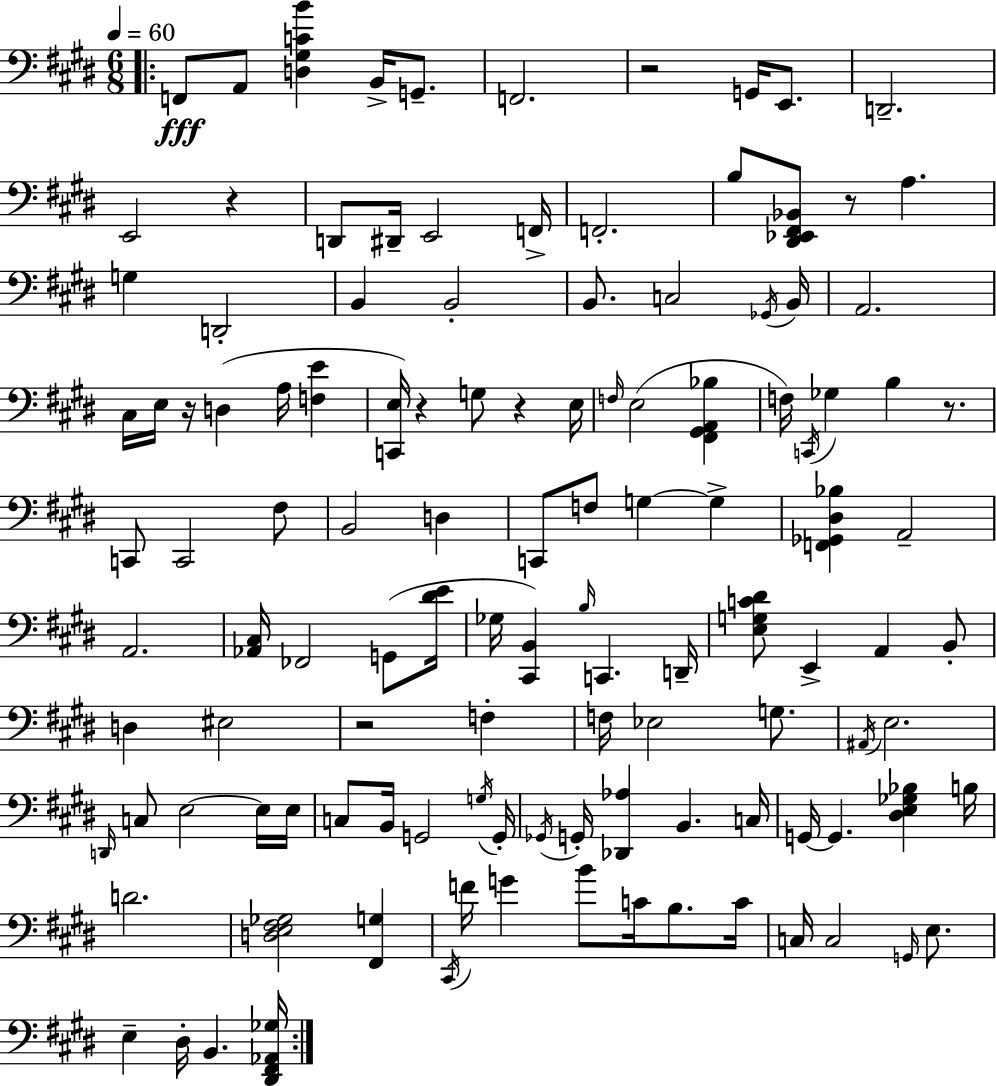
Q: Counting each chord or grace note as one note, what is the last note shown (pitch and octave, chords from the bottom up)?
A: [D#2,F#2,Ab2,Gb3]